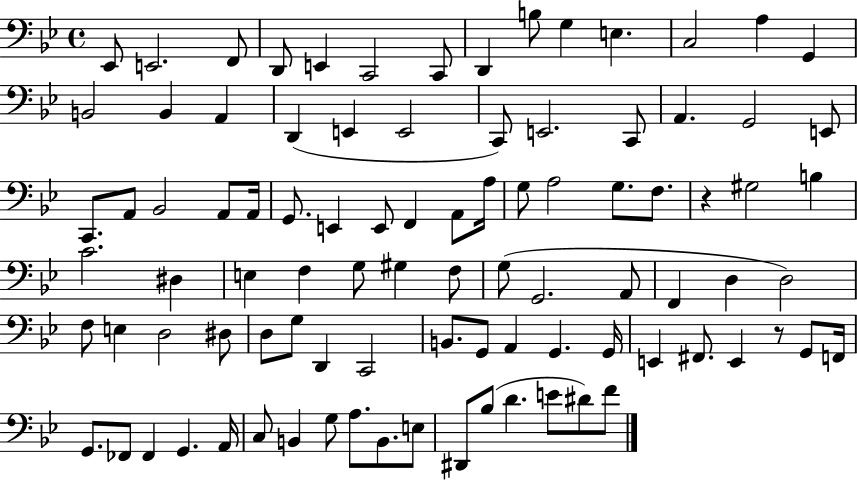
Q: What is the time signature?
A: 4/4